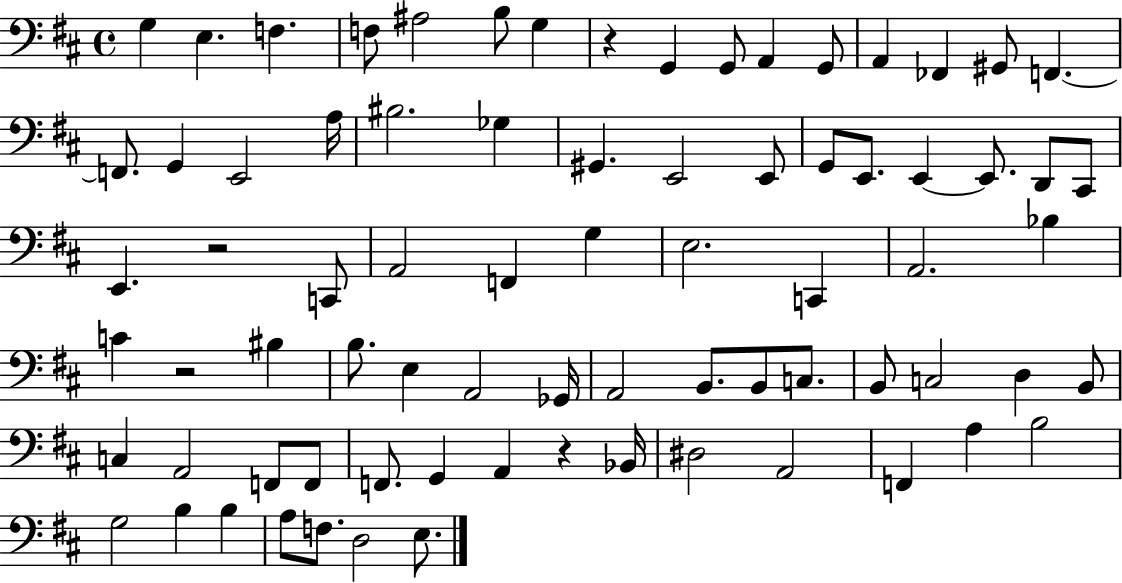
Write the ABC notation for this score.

X:1
T:
M:C
L:1/8
K:D clef=bass
G,2 E,3 =F,3 | =F, ^A,4 B, G,2 | z2 G,,2 G,, A,,2 G,, | A,,2 _F,,2 ^G,, =F,,3- |
=F,,3/2 G,,2 E,,4 A,/2 | ^B,6 _G,2 | ^G,,3 E,,4 E,, | G,, E,,3/2 E,,2- E,,3/2 D,, C,, |
E,,3 z4 =C,, | A,,4 =F,,2 G,2 | E,6 =C,,2 | A,,6 _B,2 |
=C2 z4 ^B,2 | B,3/2 E,2 A,,4 _G,,/2 | A,,4 B,,3/2 B,, =C,3/2 | B,, =C,4 D,2 B,, |
=C,2 A,,4 =F,, =F,, | =F,,3/2 G,,2 A,,2 z2 _B,,/2 | ^D,4 A,,4 | =F,,2 A,2 B,4 |
G,4 B,2 B,2 | A, =F,3/2 D,4 E,3/2 |]